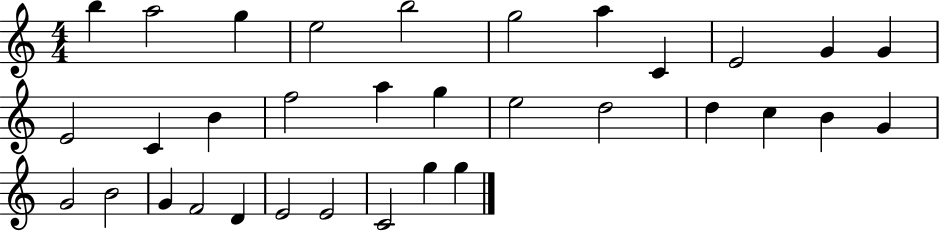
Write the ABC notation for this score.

X:1
T:
M:4/4
L:1/8
K:C
b2 a4 g2 | e4 b4 | g4 a2 C2 | E4 G2 G2 |
E4 C2 B2 | f4 a2 g2 | e4 d4 | d2 c2 B2 G2 |
G4 B4 | G2 F4 D2 | E4 E4 | C4 g2 g2 |]